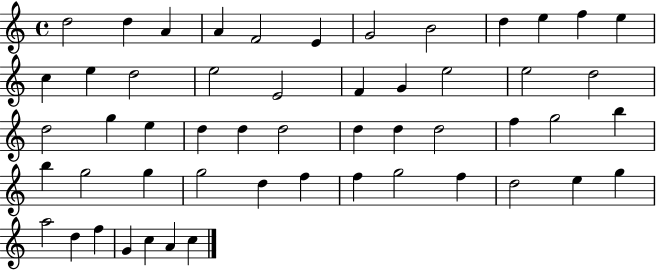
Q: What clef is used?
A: treble